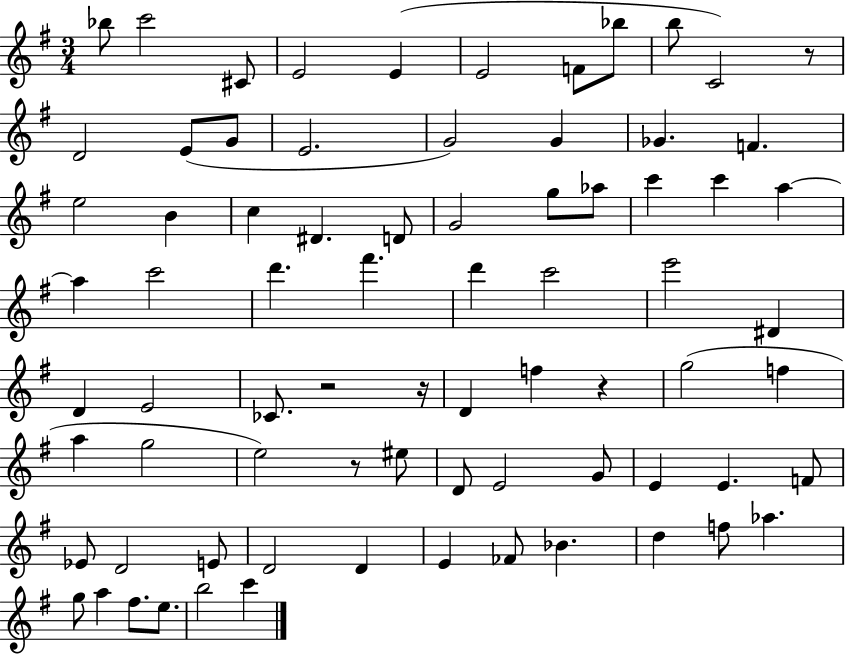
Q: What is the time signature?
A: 3/4